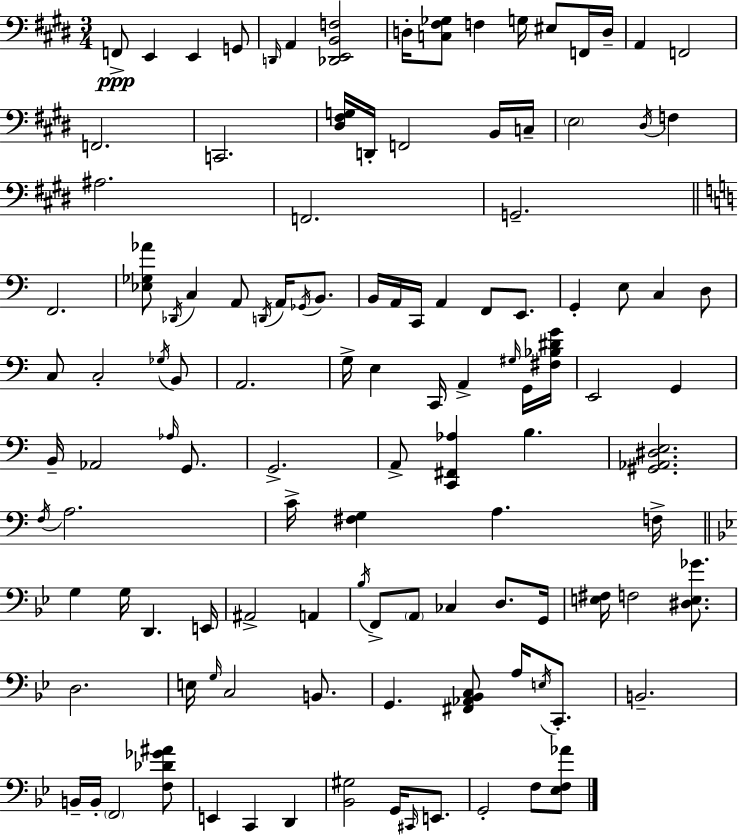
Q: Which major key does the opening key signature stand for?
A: E major